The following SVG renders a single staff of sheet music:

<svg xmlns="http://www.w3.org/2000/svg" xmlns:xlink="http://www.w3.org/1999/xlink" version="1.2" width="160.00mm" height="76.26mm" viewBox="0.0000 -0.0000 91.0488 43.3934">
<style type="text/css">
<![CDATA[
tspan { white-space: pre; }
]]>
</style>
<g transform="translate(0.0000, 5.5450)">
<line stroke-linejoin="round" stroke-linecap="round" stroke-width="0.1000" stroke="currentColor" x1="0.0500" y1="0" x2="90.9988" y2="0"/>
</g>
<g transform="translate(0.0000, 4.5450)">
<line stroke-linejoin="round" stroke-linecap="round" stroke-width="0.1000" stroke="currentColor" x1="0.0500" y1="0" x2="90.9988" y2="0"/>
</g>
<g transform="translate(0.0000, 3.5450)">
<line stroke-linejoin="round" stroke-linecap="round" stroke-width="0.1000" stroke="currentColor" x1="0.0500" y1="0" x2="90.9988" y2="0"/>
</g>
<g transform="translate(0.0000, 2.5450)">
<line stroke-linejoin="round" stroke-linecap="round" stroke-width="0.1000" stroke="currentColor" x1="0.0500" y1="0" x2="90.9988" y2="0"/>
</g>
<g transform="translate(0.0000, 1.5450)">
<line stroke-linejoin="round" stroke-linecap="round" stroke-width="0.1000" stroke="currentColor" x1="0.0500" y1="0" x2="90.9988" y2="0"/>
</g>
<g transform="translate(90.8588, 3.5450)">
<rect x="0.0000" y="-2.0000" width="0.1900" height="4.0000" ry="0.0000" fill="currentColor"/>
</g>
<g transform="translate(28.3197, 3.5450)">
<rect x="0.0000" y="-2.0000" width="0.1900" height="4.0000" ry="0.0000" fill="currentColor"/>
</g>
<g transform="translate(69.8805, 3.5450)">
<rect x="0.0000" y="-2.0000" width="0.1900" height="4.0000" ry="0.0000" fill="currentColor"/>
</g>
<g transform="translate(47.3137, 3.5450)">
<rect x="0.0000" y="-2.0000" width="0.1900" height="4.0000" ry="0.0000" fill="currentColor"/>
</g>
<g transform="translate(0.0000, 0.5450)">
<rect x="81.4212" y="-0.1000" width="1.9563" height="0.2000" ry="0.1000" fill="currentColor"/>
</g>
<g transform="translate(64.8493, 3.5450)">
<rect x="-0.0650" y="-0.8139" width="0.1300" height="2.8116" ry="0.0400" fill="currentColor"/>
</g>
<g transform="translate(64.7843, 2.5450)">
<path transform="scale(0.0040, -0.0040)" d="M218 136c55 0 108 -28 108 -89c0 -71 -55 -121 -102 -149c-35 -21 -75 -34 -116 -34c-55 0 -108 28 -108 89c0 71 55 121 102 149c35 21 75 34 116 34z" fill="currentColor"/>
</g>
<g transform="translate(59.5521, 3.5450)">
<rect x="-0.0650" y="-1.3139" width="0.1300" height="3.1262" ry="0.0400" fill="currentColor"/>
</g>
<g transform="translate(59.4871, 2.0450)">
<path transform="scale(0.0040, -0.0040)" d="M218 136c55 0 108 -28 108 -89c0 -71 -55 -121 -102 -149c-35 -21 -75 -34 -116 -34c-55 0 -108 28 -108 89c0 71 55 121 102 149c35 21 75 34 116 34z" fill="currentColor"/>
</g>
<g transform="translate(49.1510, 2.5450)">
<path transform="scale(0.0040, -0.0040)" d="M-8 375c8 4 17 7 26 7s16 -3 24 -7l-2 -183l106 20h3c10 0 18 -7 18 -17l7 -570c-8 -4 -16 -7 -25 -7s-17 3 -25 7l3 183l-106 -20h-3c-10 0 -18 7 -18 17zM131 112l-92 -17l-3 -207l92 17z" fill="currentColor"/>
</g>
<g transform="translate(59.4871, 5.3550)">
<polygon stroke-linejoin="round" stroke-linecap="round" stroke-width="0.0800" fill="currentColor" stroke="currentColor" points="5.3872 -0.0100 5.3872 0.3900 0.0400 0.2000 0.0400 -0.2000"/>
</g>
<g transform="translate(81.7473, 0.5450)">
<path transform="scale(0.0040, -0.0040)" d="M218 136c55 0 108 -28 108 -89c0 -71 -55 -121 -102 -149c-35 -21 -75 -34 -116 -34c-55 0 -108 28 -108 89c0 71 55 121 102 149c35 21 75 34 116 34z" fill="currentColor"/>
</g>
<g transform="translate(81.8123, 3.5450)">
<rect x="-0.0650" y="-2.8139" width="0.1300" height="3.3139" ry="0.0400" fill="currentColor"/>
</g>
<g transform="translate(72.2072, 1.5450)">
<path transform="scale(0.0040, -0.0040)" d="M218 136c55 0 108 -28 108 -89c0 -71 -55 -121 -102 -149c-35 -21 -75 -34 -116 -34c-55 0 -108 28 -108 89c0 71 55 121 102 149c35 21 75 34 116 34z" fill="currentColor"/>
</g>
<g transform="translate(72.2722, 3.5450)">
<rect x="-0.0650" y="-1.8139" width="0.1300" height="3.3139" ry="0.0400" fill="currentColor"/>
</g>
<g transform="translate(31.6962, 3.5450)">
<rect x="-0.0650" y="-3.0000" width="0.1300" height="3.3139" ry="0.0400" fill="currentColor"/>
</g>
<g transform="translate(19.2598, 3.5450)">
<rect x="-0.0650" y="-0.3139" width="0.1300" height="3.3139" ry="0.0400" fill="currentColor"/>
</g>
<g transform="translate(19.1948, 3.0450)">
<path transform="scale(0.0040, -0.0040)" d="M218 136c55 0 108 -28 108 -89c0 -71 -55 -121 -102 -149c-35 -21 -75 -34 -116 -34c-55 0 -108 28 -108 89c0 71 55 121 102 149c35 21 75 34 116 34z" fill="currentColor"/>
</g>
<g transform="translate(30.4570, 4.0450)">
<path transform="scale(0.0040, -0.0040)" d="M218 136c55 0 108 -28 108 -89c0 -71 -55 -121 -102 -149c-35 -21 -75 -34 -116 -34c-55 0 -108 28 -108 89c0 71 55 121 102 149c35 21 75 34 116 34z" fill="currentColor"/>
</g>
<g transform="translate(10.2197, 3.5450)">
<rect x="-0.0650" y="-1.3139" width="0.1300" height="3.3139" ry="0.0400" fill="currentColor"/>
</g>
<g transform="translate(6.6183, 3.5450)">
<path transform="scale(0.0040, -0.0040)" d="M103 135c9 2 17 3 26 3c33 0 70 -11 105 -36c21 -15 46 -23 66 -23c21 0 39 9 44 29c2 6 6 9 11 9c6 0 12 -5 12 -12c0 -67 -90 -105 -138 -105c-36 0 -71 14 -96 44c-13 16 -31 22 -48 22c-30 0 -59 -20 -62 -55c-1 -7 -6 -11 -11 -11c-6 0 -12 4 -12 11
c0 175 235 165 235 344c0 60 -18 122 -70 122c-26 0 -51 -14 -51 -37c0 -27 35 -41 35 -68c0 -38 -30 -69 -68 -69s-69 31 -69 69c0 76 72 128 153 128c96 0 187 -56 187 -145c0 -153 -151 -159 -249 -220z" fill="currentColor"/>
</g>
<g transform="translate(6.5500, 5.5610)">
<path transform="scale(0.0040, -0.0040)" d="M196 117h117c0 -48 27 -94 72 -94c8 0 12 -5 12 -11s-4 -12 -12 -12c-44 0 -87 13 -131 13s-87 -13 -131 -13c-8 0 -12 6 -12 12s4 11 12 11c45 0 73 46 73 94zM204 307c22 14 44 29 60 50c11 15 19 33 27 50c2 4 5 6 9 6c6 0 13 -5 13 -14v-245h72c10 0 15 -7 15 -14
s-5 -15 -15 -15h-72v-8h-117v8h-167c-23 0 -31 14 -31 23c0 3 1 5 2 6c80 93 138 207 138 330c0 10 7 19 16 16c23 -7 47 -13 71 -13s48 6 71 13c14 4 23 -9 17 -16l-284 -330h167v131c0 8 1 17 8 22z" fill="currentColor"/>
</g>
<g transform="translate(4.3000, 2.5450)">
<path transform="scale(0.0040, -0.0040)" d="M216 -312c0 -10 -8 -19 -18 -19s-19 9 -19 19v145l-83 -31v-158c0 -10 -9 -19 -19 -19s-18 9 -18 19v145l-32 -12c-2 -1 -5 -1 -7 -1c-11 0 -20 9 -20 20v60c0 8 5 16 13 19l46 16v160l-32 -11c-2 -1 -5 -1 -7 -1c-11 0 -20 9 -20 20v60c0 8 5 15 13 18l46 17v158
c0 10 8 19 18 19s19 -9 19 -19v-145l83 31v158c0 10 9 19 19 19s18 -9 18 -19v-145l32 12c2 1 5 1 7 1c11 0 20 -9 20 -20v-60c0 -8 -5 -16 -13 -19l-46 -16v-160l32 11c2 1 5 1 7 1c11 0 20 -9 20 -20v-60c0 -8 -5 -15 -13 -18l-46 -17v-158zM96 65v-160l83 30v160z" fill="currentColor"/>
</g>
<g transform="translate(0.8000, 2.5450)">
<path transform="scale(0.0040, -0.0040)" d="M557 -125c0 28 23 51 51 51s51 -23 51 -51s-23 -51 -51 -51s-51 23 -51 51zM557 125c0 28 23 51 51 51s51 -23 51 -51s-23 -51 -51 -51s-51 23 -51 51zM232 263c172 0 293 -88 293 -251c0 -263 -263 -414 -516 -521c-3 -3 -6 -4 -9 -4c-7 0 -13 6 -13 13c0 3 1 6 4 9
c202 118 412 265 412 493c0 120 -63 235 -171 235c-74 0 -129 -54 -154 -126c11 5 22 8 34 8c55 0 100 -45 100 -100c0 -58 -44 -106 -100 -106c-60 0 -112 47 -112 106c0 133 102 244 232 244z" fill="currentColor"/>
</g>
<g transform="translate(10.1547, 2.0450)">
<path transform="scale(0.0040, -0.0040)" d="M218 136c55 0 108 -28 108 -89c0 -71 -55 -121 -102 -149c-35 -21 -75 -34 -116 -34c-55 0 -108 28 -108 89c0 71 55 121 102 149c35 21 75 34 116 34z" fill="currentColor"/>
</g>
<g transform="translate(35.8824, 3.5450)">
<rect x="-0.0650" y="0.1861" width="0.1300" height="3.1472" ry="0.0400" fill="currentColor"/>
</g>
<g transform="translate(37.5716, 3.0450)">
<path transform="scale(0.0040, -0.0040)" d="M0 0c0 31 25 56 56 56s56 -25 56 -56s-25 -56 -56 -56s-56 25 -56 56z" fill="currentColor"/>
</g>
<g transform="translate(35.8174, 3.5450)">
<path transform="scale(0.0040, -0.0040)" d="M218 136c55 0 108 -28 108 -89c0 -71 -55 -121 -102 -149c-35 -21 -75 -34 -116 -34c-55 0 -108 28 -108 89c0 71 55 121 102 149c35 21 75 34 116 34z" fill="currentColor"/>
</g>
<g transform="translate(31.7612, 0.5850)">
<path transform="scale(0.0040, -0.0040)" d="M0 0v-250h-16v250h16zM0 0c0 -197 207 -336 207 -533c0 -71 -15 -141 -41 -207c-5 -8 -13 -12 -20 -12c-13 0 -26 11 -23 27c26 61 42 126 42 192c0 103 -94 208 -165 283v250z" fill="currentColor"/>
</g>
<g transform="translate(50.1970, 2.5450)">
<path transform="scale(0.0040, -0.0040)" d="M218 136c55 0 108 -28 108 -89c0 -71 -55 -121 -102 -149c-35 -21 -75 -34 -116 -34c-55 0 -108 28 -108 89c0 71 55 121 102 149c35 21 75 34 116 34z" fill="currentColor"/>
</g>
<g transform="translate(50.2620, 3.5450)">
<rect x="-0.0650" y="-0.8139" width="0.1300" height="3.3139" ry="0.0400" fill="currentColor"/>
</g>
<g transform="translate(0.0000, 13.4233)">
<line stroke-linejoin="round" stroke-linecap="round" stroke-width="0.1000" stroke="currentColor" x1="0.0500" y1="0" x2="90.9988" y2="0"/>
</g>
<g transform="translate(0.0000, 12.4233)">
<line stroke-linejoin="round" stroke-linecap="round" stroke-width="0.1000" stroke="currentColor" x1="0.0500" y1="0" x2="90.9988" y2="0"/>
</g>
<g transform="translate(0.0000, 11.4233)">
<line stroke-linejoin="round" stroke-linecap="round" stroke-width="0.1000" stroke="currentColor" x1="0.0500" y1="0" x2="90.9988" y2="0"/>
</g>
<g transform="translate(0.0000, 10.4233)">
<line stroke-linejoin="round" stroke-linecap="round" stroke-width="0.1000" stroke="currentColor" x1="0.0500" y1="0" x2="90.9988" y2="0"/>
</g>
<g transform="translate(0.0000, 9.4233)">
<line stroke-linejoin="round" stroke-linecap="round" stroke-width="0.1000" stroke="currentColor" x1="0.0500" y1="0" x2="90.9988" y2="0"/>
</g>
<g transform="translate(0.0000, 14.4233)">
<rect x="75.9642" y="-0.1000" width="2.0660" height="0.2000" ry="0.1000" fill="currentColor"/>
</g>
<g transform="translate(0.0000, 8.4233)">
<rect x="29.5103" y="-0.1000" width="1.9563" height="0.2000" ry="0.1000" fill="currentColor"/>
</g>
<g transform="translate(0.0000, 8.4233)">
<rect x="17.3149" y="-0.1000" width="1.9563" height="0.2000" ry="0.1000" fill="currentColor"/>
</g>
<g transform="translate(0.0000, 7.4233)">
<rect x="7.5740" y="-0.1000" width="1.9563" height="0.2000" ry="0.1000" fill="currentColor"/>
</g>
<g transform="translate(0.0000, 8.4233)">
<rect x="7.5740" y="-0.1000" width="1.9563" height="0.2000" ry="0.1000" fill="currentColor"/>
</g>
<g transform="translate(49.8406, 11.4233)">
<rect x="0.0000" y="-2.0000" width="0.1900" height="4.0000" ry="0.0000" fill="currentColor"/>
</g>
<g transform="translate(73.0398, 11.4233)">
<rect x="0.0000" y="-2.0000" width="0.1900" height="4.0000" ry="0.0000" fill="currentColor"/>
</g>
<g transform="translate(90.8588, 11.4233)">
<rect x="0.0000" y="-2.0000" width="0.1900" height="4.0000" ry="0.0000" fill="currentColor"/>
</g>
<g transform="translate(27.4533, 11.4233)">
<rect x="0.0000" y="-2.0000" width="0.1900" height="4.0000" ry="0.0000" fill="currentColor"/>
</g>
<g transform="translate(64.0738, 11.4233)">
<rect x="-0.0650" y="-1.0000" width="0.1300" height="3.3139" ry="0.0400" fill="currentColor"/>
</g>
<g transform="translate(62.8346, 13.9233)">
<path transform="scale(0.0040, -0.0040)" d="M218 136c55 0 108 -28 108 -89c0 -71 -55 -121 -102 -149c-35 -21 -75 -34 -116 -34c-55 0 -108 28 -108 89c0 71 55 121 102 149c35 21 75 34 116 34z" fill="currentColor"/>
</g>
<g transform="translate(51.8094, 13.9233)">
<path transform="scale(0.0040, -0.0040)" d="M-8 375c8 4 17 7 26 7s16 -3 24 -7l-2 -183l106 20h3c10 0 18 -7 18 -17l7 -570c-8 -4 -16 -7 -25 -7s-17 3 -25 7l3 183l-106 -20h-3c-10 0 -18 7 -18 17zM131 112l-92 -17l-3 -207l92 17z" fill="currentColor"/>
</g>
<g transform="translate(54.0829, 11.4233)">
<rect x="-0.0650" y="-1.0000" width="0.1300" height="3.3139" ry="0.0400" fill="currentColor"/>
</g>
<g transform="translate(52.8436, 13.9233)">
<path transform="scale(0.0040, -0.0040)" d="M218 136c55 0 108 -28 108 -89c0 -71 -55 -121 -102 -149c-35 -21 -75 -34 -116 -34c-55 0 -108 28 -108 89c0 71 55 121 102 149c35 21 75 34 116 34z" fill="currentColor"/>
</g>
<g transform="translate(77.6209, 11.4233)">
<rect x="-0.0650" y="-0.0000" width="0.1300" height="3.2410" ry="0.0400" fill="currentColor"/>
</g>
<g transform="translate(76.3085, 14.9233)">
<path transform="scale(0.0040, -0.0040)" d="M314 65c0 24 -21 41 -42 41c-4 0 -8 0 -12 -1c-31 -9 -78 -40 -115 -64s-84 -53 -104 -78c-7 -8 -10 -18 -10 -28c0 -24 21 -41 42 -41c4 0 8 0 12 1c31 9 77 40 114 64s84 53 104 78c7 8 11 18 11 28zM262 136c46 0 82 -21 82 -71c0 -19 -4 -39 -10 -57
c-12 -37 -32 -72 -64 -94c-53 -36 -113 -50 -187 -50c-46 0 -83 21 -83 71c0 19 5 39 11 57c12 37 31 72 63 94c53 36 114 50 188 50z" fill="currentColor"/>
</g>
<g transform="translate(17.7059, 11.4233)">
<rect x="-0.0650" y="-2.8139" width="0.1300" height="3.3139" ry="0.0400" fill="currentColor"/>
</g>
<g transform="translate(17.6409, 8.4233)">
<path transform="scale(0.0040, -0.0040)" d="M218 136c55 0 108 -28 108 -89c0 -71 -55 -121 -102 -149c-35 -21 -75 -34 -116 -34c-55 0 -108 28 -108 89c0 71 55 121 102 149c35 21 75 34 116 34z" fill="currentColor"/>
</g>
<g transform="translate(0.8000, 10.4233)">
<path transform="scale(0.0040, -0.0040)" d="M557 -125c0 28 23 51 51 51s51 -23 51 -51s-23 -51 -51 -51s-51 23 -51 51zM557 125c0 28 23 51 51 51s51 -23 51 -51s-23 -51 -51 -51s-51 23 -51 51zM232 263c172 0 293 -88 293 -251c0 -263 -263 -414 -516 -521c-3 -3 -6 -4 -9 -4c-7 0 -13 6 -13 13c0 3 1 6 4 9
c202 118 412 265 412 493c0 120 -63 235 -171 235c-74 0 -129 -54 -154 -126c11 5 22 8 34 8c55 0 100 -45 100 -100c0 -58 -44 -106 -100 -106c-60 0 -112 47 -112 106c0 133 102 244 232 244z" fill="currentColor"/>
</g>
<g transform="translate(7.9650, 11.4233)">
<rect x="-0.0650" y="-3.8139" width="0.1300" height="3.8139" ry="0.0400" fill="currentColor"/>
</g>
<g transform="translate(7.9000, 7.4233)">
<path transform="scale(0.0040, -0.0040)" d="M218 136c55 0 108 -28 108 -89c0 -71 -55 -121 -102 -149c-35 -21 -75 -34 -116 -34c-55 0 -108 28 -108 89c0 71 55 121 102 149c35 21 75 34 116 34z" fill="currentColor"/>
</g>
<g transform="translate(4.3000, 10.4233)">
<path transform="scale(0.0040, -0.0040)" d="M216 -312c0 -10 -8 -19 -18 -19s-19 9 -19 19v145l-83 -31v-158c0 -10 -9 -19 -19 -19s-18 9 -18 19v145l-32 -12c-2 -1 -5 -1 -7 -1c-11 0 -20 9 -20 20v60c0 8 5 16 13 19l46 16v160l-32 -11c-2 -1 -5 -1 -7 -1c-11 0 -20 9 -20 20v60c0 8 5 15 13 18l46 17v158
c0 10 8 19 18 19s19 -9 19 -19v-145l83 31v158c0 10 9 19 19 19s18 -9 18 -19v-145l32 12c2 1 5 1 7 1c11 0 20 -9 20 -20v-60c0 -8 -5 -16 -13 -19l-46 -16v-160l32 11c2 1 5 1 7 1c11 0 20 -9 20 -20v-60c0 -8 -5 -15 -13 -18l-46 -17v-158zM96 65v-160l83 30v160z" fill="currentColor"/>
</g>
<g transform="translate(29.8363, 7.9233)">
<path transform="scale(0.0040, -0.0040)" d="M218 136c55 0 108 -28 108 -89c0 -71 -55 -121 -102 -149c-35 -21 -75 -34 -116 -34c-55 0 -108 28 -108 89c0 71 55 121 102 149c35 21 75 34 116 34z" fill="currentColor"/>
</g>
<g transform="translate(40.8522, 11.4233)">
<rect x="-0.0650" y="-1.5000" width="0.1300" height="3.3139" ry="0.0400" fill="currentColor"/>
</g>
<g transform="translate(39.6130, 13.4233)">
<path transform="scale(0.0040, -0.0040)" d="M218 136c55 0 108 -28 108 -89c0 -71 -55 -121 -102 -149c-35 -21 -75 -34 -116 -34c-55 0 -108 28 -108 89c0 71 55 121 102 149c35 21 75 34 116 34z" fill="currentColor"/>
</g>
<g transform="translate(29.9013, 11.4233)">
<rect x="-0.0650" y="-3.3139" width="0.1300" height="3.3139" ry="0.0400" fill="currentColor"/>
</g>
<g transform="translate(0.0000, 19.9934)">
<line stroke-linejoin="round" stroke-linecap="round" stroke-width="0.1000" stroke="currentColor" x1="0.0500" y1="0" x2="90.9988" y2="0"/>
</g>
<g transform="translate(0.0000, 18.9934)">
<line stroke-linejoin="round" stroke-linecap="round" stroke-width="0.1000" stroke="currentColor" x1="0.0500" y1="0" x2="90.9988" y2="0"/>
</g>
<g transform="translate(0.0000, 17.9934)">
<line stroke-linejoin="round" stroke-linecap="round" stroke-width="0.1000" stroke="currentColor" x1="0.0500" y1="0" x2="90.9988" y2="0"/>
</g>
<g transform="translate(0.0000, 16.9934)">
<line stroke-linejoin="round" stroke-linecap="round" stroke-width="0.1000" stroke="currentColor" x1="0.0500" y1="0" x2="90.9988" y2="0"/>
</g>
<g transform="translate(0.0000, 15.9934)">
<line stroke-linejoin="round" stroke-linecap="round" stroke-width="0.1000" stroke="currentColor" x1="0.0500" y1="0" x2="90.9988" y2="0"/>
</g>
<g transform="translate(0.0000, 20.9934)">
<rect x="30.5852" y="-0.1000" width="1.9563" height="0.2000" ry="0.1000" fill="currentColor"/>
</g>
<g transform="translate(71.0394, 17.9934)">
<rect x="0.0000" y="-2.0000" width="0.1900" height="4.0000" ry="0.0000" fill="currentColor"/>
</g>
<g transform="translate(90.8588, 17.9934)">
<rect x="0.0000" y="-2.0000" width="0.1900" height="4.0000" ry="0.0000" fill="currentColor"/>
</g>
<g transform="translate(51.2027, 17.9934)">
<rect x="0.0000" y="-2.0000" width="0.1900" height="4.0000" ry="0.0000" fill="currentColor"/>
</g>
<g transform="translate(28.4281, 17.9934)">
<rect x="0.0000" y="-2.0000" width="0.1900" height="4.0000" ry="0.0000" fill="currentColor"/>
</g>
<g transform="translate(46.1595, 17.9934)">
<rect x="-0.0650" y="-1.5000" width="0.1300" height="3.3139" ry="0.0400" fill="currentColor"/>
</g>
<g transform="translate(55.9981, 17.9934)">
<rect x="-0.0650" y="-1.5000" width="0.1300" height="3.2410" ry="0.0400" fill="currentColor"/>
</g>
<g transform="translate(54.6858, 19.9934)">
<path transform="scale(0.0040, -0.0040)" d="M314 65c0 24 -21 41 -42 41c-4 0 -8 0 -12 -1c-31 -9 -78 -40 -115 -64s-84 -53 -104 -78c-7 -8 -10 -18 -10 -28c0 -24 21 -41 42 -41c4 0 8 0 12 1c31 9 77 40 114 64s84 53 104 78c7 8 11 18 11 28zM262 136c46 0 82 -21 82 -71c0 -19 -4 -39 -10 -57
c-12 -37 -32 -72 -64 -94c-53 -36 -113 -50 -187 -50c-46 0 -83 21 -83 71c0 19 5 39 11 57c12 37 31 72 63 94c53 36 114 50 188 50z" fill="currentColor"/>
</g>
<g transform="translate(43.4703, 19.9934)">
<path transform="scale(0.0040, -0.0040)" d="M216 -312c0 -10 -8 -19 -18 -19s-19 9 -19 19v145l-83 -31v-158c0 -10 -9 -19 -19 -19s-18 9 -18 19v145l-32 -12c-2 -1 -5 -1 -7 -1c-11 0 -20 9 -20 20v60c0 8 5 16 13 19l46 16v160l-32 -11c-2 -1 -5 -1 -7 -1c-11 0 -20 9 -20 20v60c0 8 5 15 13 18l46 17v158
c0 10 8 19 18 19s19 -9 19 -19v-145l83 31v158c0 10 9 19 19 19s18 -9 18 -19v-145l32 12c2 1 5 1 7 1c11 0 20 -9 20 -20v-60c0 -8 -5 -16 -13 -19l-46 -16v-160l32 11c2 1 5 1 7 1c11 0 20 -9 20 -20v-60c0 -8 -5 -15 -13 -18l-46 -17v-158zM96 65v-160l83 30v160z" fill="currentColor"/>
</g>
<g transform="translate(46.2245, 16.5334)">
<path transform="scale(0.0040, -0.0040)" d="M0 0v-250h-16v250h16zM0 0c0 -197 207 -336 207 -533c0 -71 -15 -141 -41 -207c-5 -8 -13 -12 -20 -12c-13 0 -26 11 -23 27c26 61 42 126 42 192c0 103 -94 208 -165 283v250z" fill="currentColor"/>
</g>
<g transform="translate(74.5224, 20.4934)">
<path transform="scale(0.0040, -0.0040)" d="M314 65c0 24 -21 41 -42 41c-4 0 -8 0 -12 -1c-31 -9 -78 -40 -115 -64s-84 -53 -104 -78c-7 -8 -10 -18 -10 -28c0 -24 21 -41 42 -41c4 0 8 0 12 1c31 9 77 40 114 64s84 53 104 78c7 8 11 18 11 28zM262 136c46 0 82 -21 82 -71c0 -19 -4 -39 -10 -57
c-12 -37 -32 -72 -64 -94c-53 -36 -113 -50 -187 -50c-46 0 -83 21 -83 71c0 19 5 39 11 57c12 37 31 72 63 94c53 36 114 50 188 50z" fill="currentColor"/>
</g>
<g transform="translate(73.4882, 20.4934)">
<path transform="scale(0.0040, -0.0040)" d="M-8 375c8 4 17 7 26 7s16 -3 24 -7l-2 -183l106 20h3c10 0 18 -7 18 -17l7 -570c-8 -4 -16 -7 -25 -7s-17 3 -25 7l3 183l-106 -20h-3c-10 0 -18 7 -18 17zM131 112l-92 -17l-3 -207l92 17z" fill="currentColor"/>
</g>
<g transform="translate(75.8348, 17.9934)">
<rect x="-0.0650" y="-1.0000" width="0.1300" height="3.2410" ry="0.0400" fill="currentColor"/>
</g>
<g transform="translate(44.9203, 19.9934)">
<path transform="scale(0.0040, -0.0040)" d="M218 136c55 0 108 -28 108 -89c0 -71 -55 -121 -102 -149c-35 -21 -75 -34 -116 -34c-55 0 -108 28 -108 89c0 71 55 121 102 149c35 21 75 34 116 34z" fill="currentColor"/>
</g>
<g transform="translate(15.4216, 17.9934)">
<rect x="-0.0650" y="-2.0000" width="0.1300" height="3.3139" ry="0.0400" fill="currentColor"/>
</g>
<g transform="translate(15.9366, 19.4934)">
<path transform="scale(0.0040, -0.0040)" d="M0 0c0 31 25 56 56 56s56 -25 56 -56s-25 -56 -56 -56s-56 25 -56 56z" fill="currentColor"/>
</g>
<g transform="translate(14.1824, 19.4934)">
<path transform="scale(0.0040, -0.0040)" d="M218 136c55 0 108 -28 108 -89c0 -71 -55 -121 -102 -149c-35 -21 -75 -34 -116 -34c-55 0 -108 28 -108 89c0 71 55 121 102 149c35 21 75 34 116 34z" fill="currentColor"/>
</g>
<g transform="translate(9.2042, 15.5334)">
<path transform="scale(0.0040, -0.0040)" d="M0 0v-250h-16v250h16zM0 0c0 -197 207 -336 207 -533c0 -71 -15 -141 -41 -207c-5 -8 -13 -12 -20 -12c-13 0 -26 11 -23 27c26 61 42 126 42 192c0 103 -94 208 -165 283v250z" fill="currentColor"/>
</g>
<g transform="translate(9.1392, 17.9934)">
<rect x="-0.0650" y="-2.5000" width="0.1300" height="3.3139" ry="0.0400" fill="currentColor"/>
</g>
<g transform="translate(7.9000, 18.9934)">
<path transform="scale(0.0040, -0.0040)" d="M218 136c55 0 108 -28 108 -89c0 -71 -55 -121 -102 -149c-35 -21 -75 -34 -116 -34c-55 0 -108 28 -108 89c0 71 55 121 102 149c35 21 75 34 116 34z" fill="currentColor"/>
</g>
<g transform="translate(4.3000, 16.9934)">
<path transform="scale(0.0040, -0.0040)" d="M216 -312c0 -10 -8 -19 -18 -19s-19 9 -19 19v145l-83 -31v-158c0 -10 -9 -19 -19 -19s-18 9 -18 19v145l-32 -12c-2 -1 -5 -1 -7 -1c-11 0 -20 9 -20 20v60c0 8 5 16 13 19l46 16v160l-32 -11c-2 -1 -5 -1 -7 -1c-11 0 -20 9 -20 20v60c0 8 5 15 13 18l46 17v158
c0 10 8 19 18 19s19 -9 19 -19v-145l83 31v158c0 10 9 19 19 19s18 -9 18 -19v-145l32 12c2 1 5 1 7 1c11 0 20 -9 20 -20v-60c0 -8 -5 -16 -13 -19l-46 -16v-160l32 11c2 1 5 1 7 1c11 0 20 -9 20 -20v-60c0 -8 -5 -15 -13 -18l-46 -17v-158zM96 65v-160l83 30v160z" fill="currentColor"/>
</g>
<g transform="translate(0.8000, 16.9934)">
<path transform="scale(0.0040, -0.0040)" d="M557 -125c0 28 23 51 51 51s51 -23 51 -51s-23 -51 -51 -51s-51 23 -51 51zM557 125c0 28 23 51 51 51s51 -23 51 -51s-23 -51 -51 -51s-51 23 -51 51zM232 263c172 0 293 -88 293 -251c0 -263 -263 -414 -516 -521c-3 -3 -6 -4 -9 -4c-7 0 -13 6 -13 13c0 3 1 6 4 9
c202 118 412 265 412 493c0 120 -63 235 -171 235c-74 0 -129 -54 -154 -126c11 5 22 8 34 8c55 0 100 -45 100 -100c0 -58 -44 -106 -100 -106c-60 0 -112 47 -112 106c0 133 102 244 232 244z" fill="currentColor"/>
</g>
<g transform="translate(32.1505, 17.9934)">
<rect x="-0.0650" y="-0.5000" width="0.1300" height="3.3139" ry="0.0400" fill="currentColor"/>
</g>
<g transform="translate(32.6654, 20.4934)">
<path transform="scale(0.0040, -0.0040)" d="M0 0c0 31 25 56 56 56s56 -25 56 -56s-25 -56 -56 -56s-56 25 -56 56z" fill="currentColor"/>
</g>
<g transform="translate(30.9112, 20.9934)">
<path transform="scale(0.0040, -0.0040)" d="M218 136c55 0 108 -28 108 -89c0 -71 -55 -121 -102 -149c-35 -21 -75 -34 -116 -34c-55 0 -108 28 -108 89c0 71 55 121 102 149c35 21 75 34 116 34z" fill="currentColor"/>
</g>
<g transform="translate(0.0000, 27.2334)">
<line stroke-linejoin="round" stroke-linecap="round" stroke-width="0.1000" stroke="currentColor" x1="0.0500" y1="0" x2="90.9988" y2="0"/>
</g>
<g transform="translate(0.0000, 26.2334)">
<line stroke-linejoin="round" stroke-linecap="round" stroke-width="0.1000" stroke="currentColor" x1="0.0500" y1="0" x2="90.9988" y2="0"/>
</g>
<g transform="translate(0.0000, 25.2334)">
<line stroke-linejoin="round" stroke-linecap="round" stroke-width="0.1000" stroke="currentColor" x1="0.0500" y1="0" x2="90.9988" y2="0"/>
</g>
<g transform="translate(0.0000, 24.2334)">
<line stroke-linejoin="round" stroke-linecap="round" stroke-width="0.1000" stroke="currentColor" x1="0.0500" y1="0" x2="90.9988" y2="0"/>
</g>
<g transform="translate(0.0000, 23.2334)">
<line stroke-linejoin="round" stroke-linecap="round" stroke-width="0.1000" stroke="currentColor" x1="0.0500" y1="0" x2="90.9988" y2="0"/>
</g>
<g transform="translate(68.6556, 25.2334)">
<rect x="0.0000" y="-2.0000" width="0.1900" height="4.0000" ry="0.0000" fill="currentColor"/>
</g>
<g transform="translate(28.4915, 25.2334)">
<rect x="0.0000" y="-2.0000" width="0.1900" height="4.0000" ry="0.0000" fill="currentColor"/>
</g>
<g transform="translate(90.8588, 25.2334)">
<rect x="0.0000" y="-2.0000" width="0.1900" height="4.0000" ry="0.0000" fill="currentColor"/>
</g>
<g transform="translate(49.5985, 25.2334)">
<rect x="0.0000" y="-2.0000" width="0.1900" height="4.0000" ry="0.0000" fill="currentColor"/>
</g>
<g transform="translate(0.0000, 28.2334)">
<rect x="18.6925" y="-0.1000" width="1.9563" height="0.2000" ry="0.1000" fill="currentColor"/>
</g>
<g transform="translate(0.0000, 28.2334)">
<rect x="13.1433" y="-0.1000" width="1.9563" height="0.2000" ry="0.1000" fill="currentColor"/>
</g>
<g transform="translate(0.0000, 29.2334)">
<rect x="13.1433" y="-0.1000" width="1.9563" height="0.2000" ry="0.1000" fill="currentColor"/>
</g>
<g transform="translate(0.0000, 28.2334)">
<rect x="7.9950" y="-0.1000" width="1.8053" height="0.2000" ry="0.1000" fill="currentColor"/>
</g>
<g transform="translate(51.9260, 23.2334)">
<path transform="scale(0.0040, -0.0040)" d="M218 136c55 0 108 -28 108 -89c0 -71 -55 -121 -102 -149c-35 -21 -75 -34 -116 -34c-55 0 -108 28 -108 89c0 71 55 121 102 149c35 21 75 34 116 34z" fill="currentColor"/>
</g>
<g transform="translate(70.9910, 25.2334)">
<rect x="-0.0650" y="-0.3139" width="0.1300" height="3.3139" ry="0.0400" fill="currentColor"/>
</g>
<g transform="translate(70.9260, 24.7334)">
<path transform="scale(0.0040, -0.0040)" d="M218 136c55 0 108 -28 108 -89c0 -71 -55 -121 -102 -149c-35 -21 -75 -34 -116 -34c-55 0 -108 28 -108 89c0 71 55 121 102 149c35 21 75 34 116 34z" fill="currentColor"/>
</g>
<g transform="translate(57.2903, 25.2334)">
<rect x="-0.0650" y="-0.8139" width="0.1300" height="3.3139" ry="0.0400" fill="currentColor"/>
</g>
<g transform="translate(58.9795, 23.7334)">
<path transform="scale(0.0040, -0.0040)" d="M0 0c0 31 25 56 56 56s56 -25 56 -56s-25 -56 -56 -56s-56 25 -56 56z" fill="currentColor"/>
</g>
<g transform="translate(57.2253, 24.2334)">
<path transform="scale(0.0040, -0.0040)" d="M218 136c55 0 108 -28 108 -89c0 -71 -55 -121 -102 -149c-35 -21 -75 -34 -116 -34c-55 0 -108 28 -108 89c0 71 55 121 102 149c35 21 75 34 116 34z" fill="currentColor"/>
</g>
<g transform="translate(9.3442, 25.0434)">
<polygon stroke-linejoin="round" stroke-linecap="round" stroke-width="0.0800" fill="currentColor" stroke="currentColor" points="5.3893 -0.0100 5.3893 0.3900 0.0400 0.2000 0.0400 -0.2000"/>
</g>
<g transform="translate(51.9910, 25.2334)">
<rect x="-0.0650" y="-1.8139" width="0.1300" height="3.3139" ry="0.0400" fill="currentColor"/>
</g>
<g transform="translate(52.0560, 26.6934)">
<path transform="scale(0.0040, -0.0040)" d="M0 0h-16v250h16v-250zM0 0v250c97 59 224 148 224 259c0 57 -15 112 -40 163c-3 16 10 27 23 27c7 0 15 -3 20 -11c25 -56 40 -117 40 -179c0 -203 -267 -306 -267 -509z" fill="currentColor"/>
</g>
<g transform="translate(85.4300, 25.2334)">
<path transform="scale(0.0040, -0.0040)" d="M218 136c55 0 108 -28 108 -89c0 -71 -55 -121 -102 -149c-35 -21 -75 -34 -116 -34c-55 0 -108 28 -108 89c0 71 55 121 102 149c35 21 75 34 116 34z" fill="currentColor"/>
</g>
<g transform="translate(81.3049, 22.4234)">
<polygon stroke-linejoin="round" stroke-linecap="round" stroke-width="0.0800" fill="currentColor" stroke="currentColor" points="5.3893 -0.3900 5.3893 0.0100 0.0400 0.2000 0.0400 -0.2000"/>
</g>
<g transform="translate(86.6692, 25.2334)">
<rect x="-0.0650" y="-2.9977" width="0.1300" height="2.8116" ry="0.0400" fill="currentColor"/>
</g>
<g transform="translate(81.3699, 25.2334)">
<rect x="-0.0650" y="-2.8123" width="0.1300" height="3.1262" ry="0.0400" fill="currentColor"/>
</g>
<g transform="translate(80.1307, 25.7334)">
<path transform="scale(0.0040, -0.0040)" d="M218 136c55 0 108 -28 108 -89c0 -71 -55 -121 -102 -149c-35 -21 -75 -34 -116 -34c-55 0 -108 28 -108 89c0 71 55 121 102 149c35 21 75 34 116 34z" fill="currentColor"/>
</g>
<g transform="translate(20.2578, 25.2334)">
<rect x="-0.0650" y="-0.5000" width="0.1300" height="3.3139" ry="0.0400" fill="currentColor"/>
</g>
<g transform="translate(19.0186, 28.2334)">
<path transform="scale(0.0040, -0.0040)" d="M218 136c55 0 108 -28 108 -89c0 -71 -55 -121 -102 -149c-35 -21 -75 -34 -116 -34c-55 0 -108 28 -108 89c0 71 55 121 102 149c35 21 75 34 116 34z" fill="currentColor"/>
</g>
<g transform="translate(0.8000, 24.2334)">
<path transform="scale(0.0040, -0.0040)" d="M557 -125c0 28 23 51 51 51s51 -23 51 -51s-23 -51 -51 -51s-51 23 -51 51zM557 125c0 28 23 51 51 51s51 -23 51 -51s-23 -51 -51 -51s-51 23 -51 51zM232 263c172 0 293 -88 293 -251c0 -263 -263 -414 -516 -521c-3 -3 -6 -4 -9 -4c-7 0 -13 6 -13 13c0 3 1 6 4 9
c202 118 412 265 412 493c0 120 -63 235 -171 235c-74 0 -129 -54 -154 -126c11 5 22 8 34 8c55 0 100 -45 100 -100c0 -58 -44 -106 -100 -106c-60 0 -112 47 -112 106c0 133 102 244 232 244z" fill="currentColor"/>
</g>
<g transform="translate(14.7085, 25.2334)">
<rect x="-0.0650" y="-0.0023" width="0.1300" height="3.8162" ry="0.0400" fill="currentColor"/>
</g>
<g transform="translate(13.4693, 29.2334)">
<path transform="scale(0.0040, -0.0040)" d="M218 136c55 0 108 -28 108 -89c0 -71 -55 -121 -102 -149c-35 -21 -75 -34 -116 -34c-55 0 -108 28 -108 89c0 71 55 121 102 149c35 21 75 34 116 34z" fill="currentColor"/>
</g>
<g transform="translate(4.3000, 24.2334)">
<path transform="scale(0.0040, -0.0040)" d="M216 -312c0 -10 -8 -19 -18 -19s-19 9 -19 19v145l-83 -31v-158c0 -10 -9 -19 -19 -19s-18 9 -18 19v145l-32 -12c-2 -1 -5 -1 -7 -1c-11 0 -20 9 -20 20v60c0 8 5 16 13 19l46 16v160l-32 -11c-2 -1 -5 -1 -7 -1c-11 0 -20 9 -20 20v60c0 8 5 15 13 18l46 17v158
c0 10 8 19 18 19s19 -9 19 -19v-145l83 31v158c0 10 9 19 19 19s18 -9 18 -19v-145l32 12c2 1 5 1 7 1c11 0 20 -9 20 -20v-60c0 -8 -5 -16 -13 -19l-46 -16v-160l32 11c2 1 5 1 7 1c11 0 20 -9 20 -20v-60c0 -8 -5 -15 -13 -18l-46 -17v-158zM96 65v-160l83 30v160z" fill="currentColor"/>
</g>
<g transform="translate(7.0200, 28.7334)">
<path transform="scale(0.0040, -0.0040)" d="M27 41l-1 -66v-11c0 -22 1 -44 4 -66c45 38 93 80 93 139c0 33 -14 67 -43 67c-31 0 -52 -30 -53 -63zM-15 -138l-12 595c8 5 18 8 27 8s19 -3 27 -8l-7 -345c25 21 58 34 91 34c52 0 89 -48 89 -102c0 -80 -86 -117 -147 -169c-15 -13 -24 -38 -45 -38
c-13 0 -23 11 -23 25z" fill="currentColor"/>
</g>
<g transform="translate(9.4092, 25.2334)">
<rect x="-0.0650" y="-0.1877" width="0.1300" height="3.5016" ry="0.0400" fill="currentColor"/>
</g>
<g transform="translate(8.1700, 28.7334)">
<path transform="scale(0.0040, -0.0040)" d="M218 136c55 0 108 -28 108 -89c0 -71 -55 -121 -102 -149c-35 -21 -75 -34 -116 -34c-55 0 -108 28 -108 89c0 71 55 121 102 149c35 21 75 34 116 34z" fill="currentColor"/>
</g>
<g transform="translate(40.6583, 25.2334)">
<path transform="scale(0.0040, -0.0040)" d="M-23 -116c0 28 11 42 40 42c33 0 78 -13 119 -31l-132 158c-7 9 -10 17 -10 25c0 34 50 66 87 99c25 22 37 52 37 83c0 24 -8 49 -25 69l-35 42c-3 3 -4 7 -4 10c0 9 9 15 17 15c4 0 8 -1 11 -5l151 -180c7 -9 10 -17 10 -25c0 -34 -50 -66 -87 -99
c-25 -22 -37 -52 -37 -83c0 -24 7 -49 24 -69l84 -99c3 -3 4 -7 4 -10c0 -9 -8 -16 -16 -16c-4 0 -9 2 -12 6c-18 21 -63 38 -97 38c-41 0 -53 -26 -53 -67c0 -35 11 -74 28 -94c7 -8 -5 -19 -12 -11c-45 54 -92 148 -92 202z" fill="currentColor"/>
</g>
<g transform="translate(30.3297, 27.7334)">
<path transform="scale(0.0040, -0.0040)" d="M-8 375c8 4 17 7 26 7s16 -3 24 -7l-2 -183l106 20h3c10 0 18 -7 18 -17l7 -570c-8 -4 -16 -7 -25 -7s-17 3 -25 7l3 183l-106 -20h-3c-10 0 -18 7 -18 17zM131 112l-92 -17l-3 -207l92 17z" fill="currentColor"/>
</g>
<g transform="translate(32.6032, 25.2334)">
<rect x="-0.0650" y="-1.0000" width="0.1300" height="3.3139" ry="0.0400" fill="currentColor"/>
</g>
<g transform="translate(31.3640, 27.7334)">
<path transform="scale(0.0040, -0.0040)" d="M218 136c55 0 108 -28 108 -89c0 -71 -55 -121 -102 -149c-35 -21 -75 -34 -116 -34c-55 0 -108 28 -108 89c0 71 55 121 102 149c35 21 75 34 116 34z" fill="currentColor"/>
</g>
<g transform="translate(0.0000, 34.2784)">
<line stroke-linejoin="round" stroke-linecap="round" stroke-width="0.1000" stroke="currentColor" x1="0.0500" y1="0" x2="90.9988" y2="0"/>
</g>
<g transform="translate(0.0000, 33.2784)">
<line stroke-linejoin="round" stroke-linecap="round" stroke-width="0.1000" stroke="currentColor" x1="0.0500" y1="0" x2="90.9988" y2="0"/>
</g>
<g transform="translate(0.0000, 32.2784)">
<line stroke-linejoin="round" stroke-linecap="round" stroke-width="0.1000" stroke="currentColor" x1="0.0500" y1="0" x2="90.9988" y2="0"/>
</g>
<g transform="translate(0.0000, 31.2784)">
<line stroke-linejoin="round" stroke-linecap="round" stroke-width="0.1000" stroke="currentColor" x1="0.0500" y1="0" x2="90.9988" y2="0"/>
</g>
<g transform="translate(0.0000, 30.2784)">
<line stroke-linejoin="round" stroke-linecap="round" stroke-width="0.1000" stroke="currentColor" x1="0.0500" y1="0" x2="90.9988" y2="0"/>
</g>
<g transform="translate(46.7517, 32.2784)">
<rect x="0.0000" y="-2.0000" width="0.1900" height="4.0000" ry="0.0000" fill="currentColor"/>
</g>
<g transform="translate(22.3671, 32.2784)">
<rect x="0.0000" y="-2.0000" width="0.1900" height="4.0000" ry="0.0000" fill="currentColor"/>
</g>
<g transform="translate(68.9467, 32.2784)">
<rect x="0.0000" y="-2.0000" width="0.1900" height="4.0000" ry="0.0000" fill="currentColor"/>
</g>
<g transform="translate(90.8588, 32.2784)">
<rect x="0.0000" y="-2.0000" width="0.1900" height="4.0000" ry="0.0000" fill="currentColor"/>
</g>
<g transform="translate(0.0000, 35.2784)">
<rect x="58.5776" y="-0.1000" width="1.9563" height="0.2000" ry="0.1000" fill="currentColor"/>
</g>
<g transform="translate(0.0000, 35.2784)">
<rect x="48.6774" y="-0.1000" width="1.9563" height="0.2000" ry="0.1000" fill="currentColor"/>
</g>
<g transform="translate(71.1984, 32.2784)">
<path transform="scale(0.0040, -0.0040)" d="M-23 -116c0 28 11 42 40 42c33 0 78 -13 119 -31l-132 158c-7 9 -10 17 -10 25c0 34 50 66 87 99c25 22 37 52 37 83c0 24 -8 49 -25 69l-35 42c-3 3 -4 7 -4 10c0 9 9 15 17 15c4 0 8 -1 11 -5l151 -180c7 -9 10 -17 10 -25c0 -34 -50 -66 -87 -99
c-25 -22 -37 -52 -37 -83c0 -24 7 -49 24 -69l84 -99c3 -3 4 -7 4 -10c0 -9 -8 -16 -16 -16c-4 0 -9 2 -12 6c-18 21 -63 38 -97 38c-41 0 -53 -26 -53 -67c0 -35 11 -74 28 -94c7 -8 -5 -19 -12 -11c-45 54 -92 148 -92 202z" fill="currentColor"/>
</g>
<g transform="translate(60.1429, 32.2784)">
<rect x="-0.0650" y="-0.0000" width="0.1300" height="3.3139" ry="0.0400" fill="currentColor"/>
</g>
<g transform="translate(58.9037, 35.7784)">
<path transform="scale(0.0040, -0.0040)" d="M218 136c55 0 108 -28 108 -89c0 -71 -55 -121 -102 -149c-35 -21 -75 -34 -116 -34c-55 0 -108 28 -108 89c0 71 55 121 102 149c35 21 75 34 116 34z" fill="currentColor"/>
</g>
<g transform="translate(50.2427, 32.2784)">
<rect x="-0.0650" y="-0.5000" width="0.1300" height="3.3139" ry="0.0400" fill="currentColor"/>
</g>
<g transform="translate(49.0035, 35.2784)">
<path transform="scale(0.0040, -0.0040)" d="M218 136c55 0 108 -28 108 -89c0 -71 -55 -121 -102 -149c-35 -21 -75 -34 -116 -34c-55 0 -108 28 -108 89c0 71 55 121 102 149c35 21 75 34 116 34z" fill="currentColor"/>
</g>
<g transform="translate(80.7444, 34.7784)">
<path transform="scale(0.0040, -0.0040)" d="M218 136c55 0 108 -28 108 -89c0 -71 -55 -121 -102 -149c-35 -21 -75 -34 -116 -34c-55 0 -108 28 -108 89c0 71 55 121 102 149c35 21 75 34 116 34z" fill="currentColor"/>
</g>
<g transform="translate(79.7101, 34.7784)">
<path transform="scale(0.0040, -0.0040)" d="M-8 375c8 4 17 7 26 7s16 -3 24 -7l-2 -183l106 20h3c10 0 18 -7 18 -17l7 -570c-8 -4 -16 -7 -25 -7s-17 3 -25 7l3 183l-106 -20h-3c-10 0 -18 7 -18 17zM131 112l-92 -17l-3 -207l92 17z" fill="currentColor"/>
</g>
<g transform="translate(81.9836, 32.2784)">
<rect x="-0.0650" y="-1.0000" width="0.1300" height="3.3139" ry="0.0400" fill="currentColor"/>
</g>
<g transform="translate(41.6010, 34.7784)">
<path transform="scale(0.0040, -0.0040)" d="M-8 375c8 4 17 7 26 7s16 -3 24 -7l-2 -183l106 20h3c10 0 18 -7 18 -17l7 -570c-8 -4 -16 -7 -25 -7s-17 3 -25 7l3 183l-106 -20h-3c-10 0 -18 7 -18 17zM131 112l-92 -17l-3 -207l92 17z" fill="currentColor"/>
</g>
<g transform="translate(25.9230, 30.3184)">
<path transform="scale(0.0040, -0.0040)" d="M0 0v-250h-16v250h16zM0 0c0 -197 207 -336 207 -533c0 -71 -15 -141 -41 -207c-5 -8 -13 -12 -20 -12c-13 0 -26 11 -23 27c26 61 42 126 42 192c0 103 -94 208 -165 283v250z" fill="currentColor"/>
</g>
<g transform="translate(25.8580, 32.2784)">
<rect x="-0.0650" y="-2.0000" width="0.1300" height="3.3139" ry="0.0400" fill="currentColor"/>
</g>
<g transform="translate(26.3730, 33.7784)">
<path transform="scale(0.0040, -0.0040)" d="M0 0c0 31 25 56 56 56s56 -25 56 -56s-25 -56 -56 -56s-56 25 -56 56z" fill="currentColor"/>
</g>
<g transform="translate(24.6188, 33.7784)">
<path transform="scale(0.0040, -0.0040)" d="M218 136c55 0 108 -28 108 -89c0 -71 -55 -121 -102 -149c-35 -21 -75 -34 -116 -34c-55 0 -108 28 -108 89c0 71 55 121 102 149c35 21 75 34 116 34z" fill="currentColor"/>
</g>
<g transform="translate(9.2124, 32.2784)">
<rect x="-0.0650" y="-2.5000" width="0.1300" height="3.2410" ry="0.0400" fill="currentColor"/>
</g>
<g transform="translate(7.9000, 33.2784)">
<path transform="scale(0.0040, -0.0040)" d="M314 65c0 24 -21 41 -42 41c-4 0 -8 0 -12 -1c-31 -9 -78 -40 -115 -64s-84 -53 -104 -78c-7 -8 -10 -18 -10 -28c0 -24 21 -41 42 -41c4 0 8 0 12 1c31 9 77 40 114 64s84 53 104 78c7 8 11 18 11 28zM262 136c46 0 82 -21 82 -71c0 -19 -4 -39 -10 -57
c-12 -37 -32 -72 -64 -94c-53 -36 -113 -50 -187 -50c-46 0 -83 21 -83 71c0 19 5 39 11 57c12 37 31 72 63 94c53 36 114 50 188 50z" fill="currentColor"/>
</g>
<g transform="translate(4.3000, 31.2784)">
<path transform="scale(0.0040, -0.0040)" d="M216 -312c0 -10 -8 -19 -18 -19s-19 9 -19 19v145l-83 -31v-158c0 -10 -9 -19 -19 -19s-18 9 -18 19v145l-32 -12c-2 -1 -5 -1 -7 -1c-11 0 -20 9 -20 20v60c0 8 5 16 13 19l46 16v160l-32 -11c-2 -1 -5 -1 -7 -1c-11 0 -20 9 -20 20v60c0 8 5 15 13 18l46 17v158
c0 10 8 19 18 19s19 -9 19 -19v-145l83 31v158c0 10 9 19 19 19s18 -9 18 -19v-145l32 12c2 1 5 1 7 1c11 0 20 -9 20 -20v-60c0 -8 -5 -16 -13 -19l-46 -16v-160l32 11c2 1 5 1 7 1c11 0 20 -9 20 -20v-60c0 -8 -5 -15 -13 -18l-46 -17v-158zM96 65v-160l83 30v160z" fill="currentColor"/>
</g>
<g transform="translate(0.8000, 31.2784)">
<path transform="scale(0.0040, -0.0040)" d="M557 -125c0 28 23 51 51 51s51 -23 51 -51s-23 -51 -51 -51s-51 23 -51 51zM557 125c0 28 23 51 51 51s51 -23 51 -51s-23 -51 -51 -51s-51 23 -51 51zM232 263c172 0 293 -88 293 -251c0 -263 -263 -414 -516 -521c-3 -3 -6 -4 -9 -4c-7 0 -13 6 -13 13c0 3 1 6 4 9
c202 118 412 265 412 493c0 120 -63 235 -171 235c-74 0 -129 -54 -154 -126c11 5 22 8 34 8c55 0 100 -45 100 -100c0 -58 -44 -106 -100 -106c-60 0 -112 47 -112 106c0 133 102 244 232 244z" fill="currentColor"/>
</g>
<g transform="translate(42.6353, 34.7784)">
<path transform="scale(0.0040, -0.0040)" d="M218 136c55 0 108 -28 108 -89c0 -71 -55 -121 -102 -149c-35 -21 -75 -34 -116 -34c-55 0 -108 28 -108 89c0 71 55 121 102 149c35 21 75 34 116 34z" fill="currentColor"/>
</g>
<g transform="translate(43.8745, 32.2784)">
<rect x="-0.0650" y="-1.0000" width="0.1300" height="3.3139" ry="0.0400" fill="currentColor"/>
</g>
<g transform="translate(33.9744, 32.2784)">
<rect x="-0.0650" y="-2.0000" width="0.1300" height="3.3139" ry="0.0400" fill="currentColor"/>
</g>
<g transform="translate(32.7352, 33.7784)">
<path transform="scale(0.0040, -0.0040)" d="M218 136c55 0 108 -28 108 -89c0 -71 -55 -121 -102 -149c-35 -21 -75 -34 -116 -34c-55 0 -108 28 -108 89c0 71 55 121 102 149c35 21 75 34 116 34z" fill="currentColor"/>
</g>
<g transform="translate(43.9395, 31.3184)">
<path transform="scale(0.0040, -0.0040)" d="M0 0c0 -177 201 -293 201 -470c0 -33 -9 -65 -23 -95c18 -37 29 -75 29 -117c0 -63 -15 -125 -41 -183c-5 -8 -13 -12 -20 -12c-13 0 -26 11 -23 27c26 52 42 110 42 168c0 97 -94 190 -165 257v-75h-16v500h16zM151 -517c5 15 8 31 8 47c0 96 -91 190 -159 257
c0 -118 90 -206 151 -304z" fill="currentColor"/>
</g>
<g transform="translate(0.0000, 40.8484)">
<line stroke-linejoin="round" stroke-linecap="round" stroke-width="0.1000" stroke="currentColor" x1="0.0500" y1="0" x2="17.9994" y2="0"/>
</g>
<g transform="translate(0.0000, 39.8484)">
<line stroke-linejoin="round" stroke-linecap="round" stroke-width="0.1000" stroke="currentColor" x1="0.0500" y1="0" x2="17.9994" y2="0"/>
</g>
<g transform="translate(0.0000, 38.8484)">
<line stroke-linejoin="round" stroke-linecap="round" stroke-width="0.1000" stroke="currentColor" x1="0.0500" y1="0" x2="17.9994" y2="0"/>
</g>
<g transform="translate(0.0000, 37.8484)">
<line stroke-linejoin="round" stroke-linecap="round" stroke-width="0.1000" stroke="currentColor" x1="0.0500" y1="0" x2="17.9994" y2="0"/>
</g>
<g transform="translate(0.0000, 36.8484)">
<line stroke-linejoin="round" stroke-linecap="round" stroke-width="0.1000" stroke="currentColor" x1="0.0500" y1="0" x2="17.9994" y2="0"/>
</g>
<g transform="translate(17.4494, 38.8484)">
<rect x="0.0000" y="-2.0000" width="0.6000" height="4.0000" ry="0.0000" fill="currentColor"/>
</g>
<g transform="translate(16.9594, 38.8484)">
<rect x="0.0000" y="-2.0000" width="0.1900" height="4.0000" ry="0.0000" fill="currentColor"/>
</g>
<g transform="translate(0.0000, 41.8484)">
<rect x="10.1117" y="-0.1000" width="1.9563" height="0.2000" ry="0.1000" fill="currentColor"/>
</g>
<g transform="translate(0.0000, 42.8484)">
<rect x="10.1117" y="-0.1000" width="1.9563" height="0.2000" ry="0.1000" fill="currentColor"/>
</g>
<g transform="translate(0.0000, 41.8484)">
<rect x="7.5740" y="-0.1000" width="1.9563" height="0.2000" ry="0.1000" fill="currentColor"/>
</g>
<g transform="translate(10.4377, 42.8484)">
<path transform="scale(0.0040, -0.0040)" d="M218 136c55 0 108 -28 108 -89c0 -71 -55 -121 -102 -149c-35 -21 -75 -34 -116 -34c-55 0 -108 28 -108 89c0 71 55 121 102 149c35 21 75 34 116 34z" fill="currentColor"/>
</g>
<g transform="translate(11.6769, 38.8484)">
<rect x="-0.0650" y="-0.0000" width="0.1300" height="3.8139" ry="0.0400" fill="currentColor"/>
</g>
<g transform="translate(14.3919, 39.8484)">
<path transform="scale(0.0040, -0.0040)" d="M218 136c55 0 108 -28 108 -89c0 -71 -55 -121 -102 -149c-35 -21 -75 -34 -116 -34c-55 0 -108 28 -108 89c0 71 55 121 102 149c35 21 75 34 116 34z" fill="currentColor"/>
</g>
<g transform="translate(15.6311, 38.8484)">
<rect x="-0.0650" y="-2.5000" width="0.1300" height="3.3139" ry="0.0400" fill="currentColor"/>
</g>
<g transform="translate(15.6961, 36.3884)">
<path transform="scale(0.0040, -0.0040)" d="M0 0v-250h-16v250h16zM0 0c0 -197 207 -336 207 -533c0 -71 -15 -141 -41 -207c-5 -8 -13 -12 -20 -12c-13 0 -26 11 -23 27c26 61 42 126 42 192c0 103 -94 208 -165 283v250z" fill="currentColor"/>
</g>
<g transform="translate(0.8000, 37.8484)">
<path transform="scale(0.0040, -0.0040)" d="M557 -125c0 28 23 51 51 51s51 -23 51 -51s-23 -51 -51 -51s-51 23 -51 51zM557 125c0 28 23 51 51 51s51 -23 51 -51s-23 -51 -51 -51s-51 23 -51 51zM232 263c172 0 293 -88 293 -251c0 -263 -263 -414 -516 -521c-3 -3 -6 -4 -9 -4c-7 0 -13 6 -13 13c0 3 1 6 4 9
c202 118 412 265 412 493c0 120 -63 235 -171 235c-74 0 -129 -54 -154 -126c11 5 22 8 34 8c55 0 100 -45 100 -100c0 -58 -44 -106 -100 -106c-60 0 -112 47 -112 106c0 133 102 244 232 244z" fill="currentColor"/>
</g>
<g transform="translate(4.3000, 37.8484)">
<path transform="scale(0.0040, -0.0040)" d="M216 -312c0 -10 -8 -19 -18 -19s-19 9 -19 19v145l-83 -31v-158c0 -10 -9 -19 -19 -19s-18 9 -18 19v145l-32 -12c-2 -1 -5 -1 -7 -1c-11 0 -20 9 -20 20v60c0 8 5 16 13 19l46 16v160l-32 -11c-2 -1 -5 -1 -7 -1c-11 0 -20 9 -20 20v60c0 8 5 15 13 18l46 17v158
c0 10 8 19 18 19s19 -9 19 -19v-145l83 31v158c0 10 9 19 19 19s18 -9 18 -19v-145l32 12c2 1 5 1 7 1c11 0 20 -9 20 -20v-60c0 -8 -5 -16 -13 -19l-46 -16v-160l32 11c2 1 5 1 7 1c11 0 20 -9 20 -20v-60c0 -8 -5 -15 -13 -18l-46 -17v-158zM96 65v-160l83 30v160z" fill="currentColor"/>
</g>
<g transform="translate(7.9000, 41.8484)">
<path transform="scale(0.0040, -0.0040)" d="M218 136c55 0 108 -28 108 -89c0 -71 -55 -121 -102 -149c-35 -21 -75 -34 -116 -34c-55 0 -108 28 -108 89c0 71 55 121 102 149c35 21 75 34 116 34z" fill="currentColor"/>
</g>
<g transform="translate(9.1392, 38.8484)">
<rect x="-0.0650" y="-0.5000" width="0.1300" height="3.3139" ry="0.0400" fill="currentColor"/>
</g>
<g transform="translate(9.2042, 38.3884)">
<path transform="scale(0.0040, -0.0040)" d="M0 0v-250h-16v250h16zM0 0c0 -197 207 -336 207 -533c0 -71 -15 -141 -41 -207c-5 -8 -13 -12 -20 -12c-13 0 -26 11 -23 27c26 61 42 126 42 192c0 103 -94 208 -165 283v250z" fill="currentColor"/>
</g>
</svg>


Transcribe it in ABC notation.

X:1
T:
M:2/4
L:1/8
K:G clef=bass
G,2 E,2 | C, D,3 | =F,2 G, =F, | A,2 C2 |
E2 C2 | D2 G,,2 | =F,,2 =F,,2 | D,,4 |
B,, A,,3 | E,,3 ^G,, | G,,4 | =F,,4 |
_D,, C,, E,,2 | =F,,2 z2 | A, F,3 | E,2 C, D, |
B,,4 | A,,3/2 A,,2 =F,,/2 | E,,2 D,,2 | z2 =F,,2 |
E,, C,,2 B,, |]